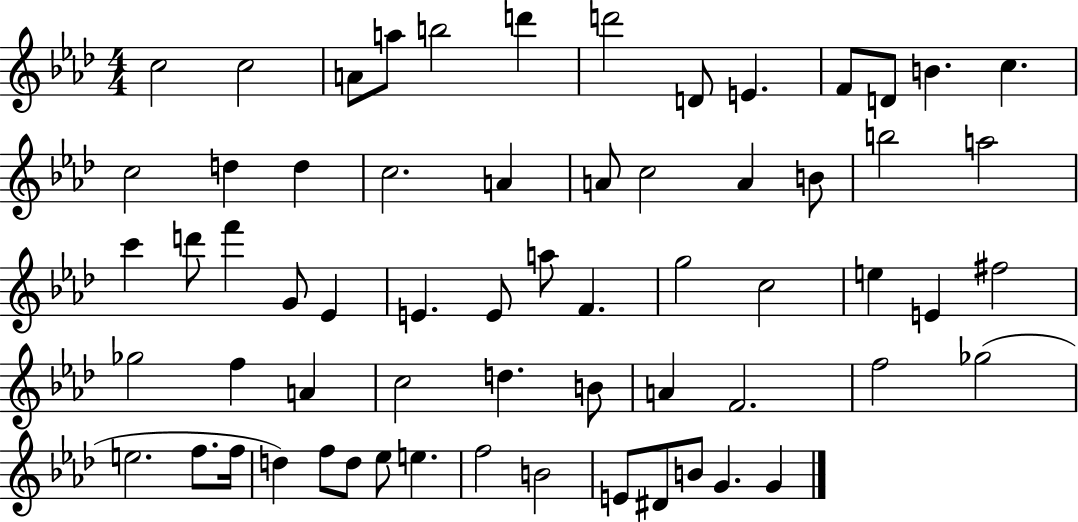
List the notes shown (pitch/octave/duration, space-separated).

C5/h C5/h A4/e A5/e B5/h D6/q D6/h D4/e E4/q. F4/e D4/e B4/q. C5/q. C5/h D5/q D5/q C5/h. A4/q A4/e C5/h A4/q B4/e B5/h A5/h C6/q D6/e F6/q G4/e Eb4/q E4/q. E4/e A5/e F4/q. G5/h C5/h E5/q E4/q F#5/h Gb5/h F5/q A4/q C5/h D5/q. B4/e A4/q F4/h. F5/h Gb5/h E5/h. F5/e. F5/s D5/q F5/e D5/e Eb5/e E5/q. F5/h B4/h E4/e D#4/e B4/e G4/q. G4/q